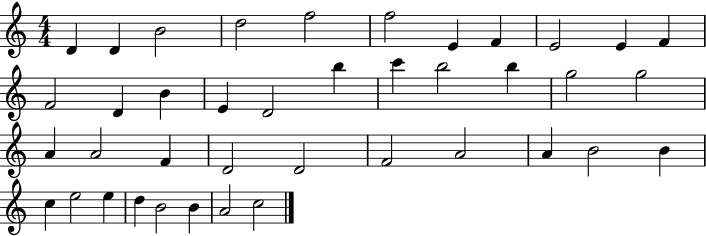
D4/q D4/q B4/h D5/h F5/h F5/h E4/q F4/q E4/h E4/q F4/q F4/h D4/q B4/q E4/q D4/h B5/q C6/q B5/h B5/q G5/h G5/h A4/q A4/h F4/q D4/h D4/h F4/h A4/h A4/q B4/h B4/q C5/q E5/h E5/q D5/q B4/h B4/q A4/h C5/h